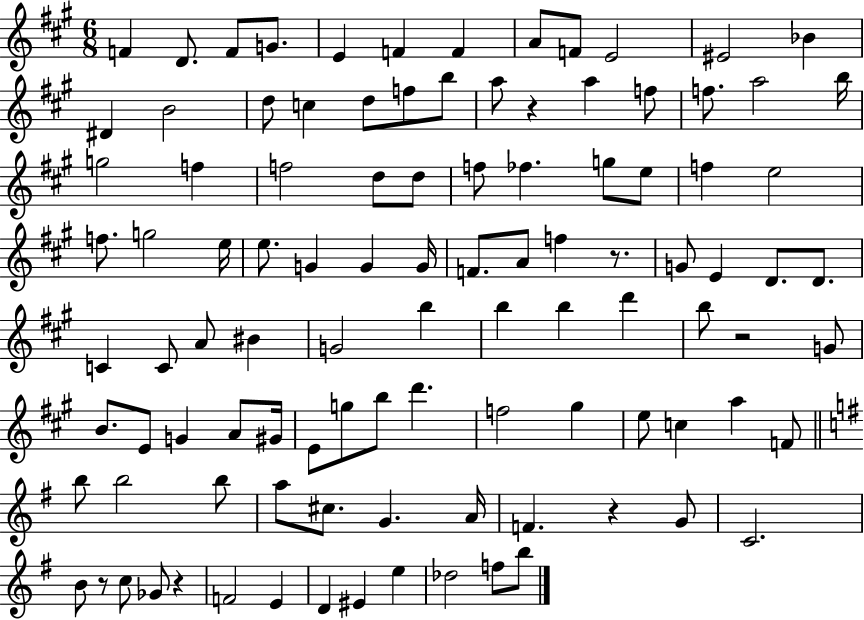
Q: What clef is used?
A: treble